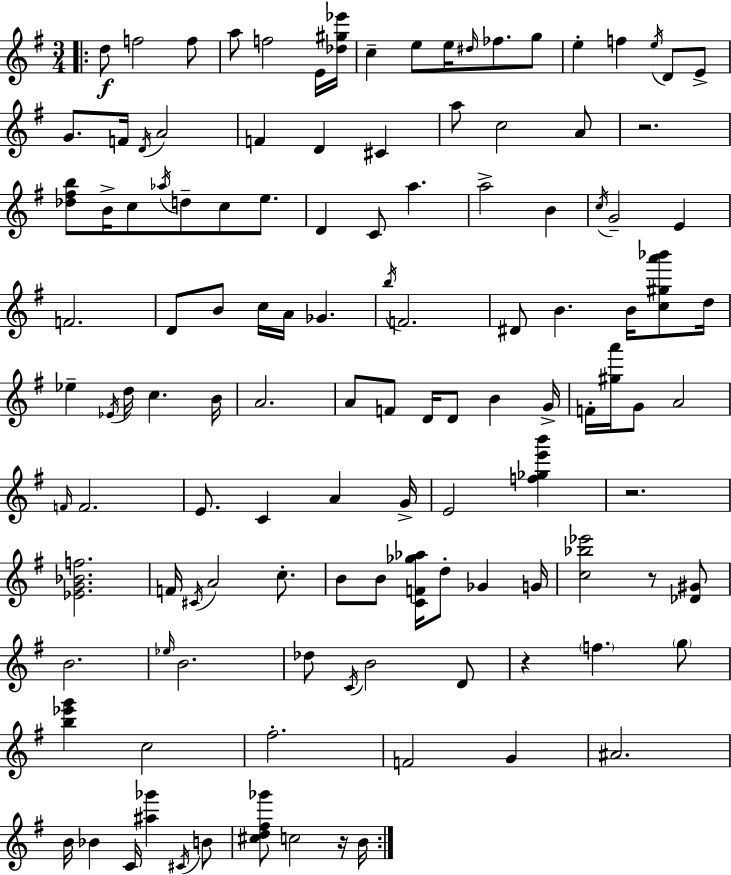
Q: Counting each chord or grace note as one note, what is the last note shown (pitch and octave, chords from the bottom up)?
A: B4